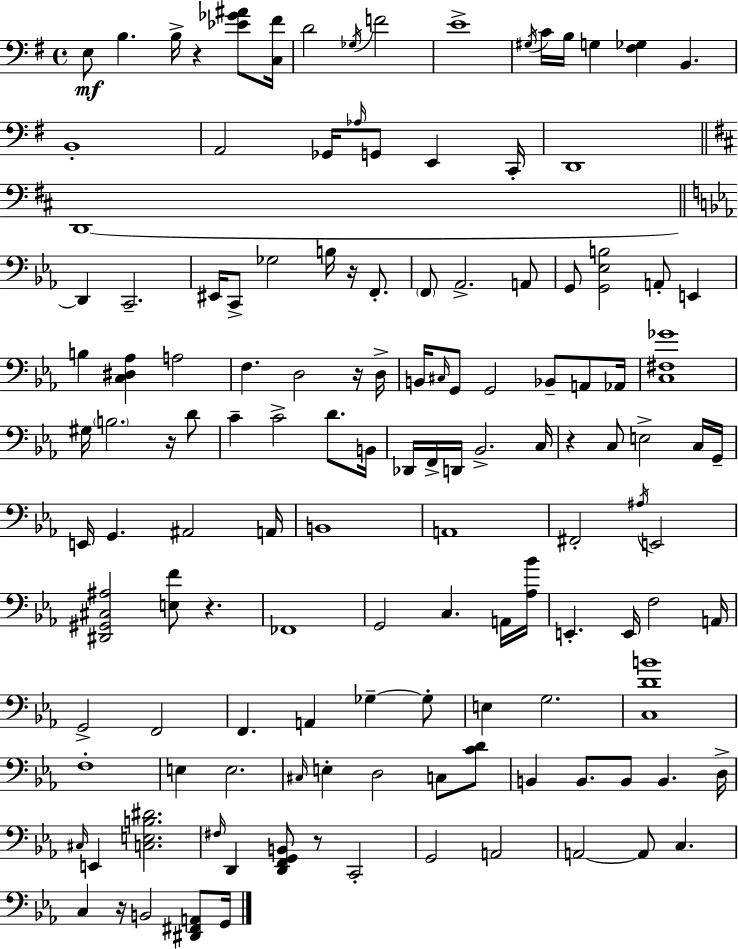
{
  \clef bass
  \time 4/4
  \defaultTimeSignature
  \key g \major
  e8\mf b4. b16-> r4 <ees' ges' ais'>8 <c fis'>16 | d'2 \acciaccatura { ges16 } f'2 | e'1-> | \acciaccatura { gis16 } c'16 b16 g4 <fis ges>4 b,4. | \break b,1-. | a,2 ges,16 \grace { aes16 } g,8 e,4 c,16-. | d,1 | \bar "||" \break \key b \minor d,1~ | \bar "||" \break \key ees \major d,4 c,2.-- | eis,16 c,8-> ges2 b16 r16 f,8.-. | \parenthesize f,8 aes,2.-> a,8 | g,8 <g, ees b>2 a,8-. e,4 | \break b4 <c dis aes>4 a2 | f4. d2 r16 d16-> | b,16 \grace { cis16 } g,8 g,2 bes,8-- a,8 aes,16 | <c fis ges'>1 | \break gis16 \parenthesize b2. r16 d'8 | c'4-- c'2-> d'8. b,16 | des,16 f,16-> d,16 bes,2.-> c16 | r4 c8 e2-> c16 g,16-- | \break e,16 g,4. ais,2 a,16 | b,1 | a,1 | fis,2-. \acciaccatura { ais16 } e,2 | \break <dis, gis, cis ais>2 <e f'>8 r4. | fes,1 | g,2 c4. a,16 <aes bes'>16 | e,4.-. e,16 f2 a,16 | \break g,2-> f,2 | f,4. a,4 ges4--~ ges8-. | e4 g2. | <c d' b'>1 | \break f1-. | e4 e2. | \grace { cis16 } e4-. d2 c8 <c' d'>8 | b,4 b,8. b,8 b,4. d16-> | \break \grace { cis16 } e,4 <c e b dis'>2. | \grace { fis16 } d,4 <d, f, g, b,>8 r8 c,2-. | g,2 a,2 | a,2~ a,8 c4. | \break c4 r16 b,2 <dis, fis, a,>8 g,16 | \bar "|."
}